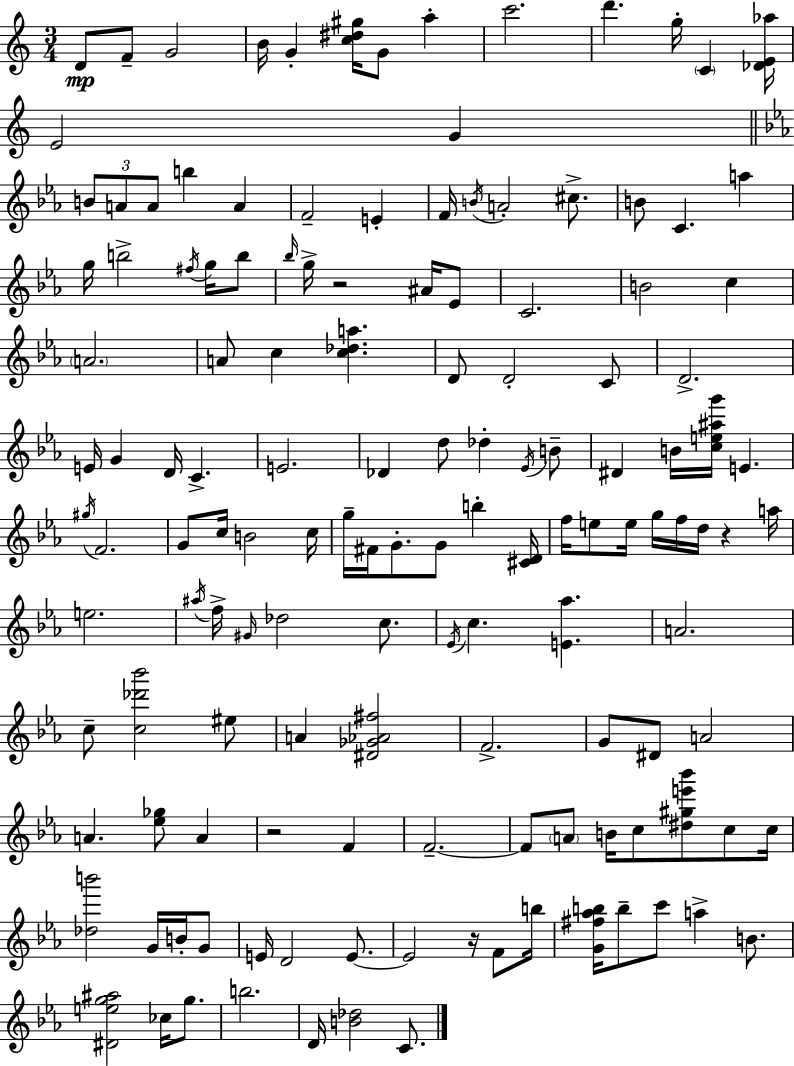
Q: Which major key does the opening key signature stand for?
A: C major